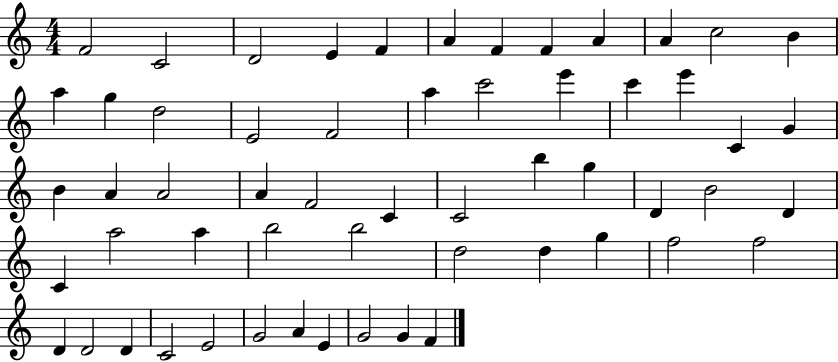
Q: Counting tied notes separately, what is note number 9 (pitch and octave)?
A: A4